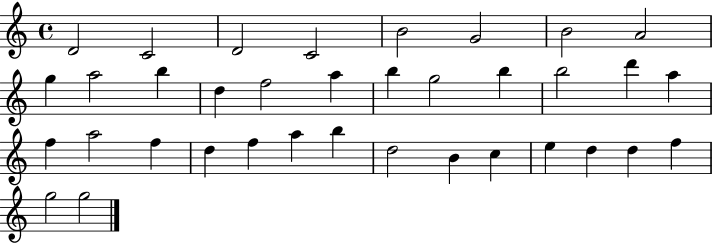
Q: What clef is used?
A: treble